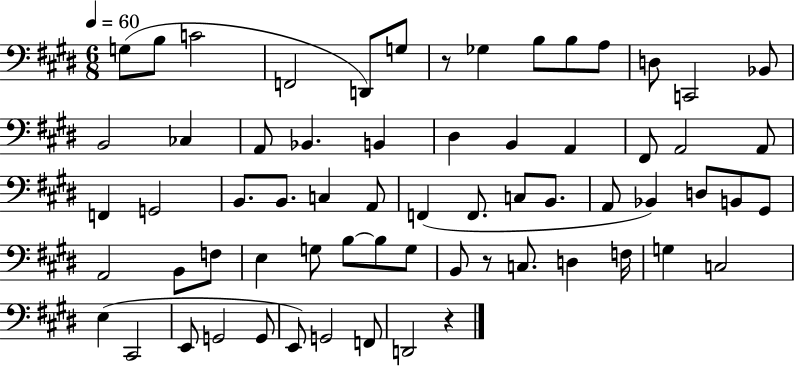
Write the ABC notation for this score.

X:1
T:
M:6/8
L:1/8
Q:1/4=60
K:E clef=bass
(=G, B, =C4 | =F,,4 =D,,) =G, | z _G,2 B, B, A, | =D, =C,,4 _B,, |
B,,4 _C,2 | A,, _B,,3 =B,,2 | D,2 B,,2 A,,2 | F,, A,,4 A,, |
=F,,2 =G,,4 | B,,3/2 B,,3/2 =C,2 A,, | (=F,,2 =F,,3/2 =C, B,,3/2 | A,, _B,,2) =D, =B,, G,, |
A,,4 B,, =F, | E,2 =G, B,- B, =G, | B,, z =C,3/2 =D,2 =F,/2 | =G,2 =C,4 |
(E,2 C,,4 | E,, =G,,4 =G,, | E,,) =G,,4 =F,, | =D,,4 z2 |]